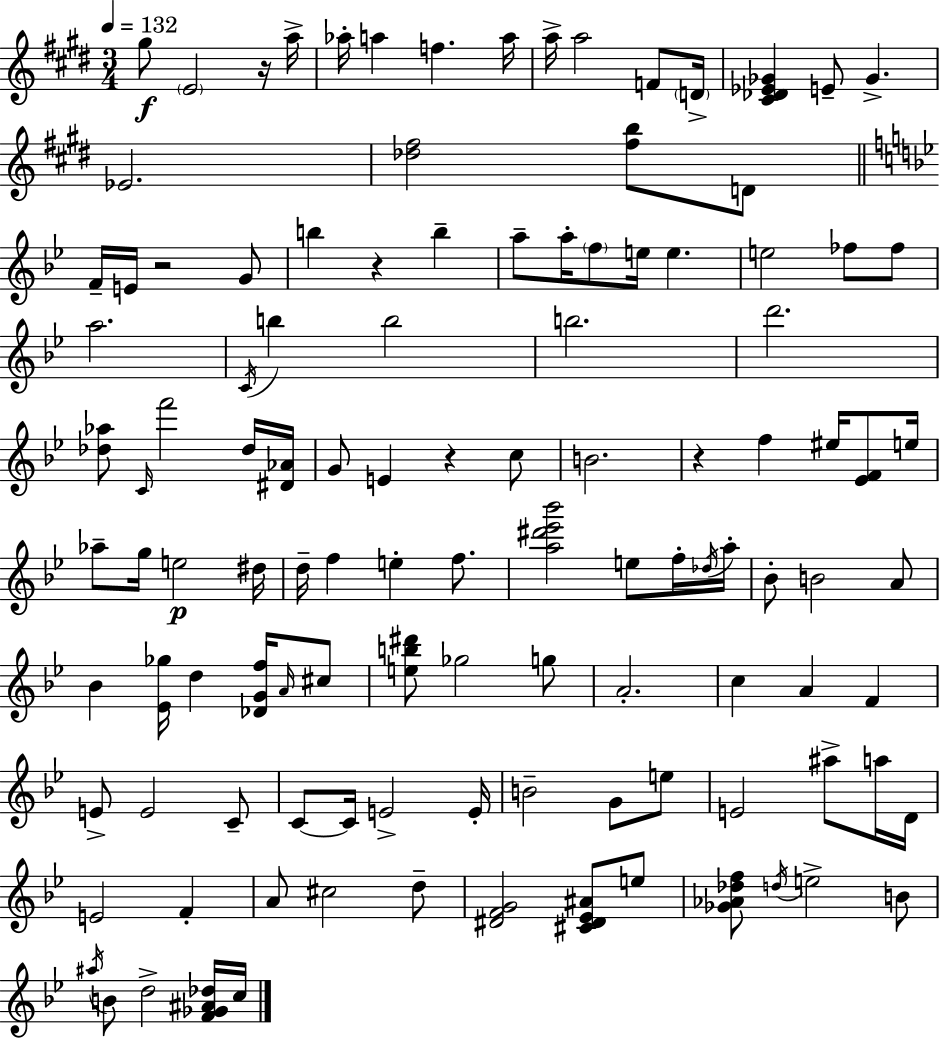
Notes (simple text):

G#5/e E4/h R/s A5/s Ab5/s A5/q F5/q. A5/s A5/s A5/h F4/e D4/s [C#4,Db4,Eb4,Gb4]/q E4/e Gb4/q. Eb4/h. [Db5,F#5]/h [F#5,B5]/e D4/e F4/s E4/s R/h G4/e B5/q R/q B5/q A5/e A5/s F5/e E5/s E5/q. E5/h Fb5/e Fb5/e A5/h. {C4/s} B5/q B5/h B5/h. D6/h. [Db5,Ab5]/e {C4/s} F6/h Db5/s [D#4,Ab4]/s G4/e E4/q R/q C5/e B4/h. R/q F5/q E#5/s [Eb4,F4]/e E5/s Ab5/e G5/s E5/h D#5/s D5/s F5/q E5/q F5/e. [A5,D#6,Eb6,Bb6]/h E5/e F5/s {Db5/s} A5/s Bb4/e B4/h A4/e Bb4/q [Eb4,Gb5]/s D5/q [Db4,G4,F5]/s {A4/s} C#5/e [E5,B5,D#6]/e Gb5/h G5/e A4/h. C5/q A4/q F4/q E4/e E4/h C4/e C4/e C4/s E4/h E4/s B4/h G4/e E5/e E4/h A#5/e A5/s D4/s E4/h F4/q A4/e C#5/h D5/e [D#4,F4,G4]/h [C#4,D#4,Eb4,A#4]/e E5/e [Gb4,Ab4,Db5,F5]/e {D5/s} E5/h B4/e {A#5/s} B4/e D5/h [F4,Gb4,A#4,Db5]/s C5/s